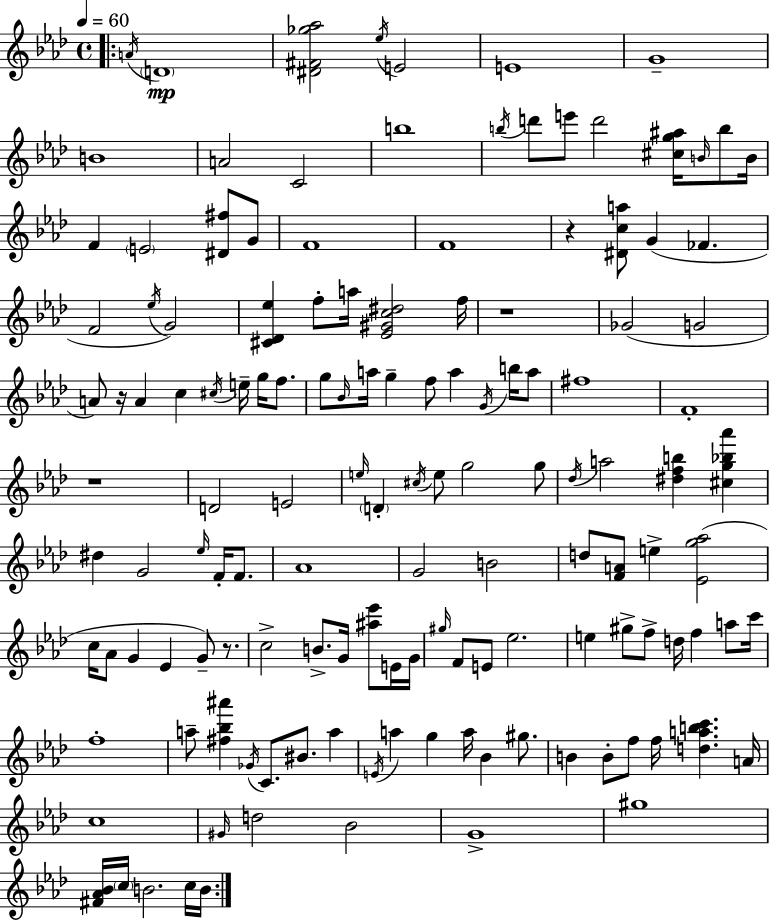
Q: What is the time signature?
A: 4/4